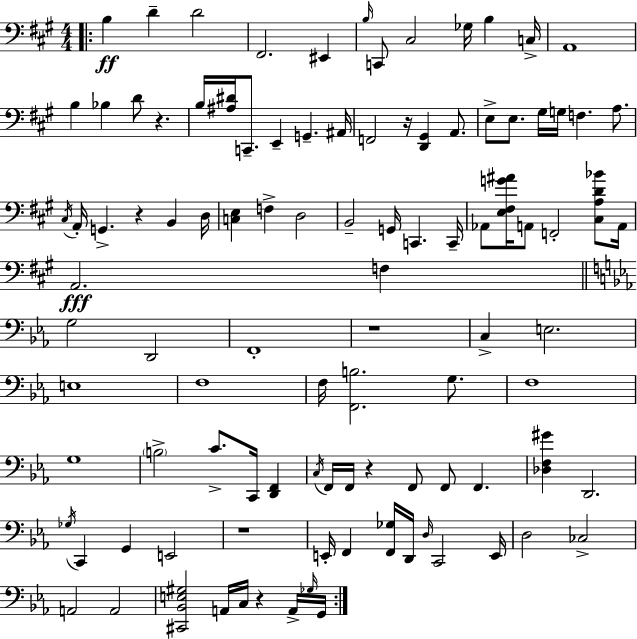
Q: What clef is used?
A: bass